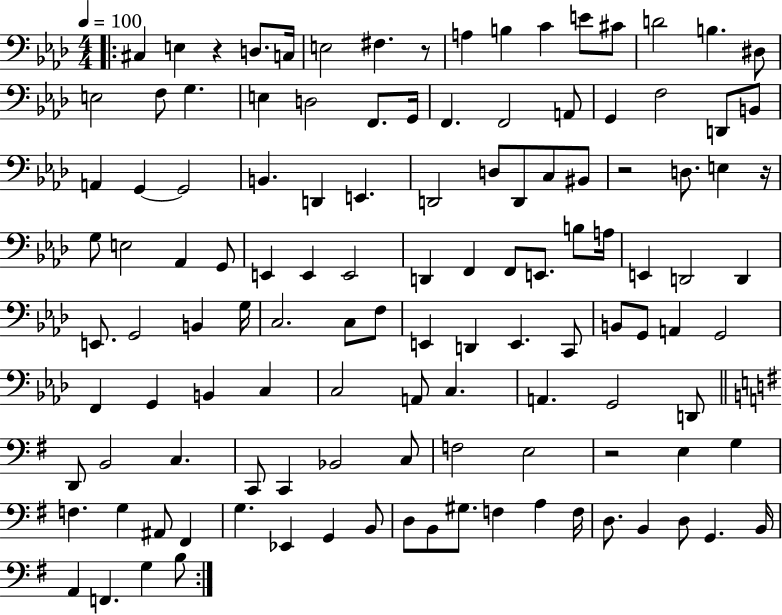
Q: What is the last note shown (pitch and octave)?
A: B3